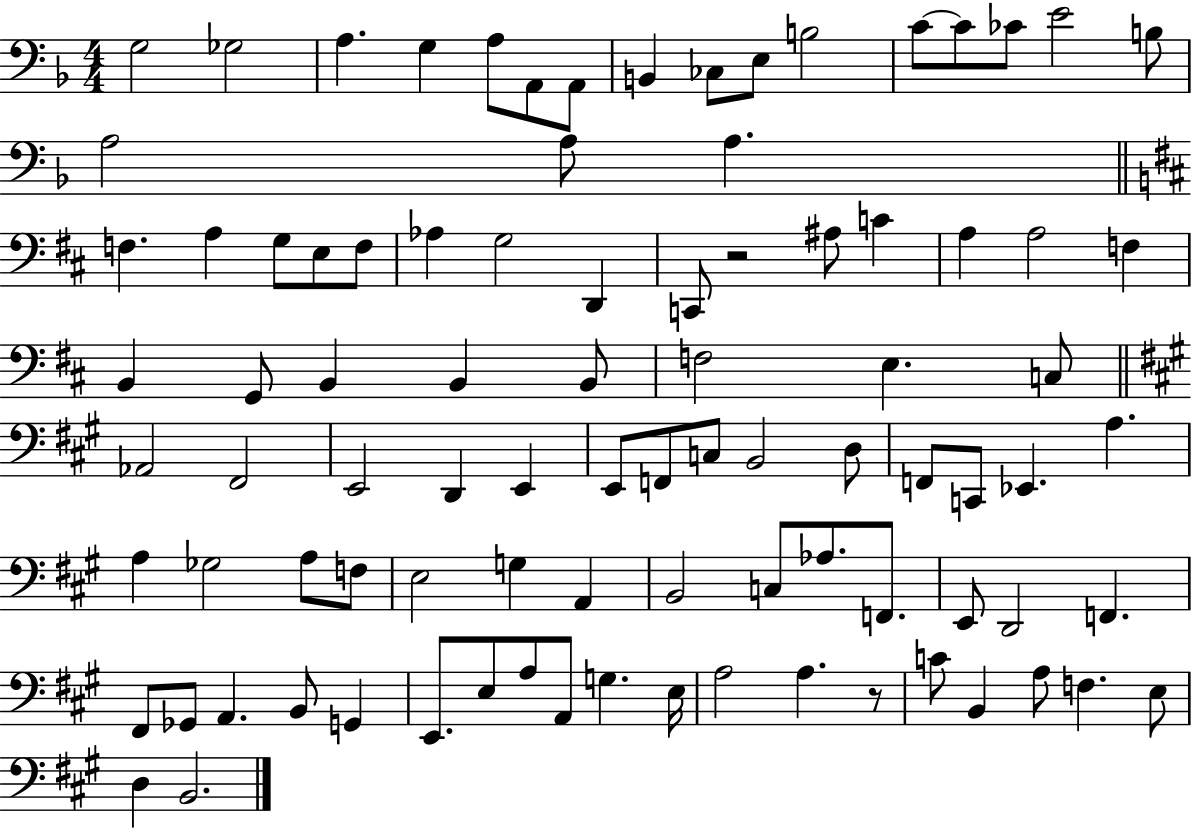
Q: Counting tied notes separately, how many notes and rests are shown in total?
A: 91